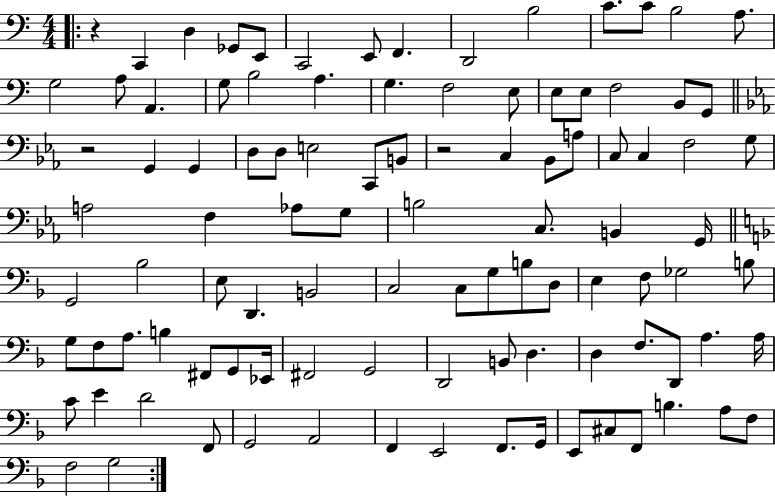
{
  \clef bass
  \numericTimeSignature
  \time 4/4
  \key c \major
  \repeat volta 2 { \bar ".|:" r4 c,4 d4 ges,8 e,8 | c,2 e,8 f,4. | d,2 b2 | c'8. c'8 b2 a8. | \break g2 a8 a,4. | g8 b2 a4. | g4. f2 e8 | e8 e8 f2 b,8 g,8 | \break \bar "||" \break \key c \minor r2 g,4 g,4 | d8 d8 e2 c,8 b,8 | r2 c4 bes,8 a8 | c8 c4 f2 g8 | \break a2 f4 aes8 g8 | b2 c8. b,4 g,16 | \bar "||" \break \key f \major g,2 bes2 | e8 d,4. b,2 | c2 c8 g8 b8 d8 | e4 f8 ges2 b8 | \break g8 f8 a8. b4 fis,8 g,8 ees,16 | fis,2 g,2 | d,2 b,8 d4. | d4 f8. d,8 a4. a16 | \break c'8 e'4 d'2 f,8 | g,2 a,2 | f,4 e,2 f,8. g,16 | e,8 cis8 f,8 b4. a8 f8 | \break f2 g2 | }
}